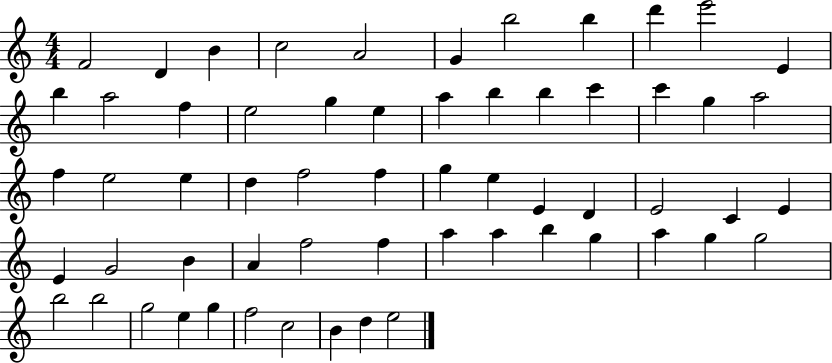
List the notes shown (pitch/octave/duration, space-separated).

F4/h D4/q B4/q C5/h A4/h G4/q B5/h B5/q D6/q E6/h E4/q B5/q A5/h F5/q E5/h G5/q E5/q A5/q B5/q B5/q C6/q C6/q G5/q A5/h F5/q E5/h E5/q D5/q F5/h F5/q G5/q E5/q E4/q D4/q E4/h C4/q E4/q E4/q G4/h B4/q A4/q F5/h F5/q A5/q A5/q B5/q G5/q A5/q G5/q G5/h B5/h B5/h G5/h E5/q G5/q F5/h C5/h B4/q D5/q E5/h